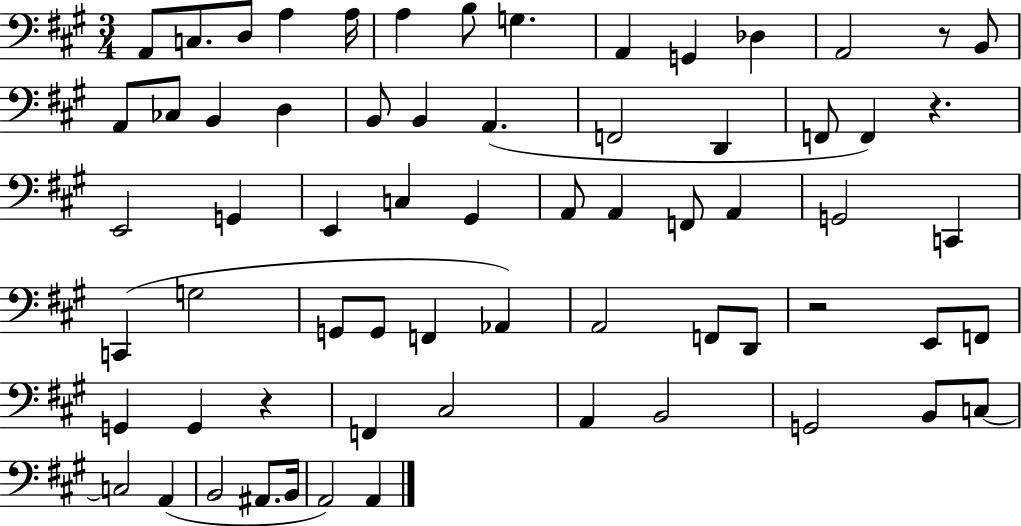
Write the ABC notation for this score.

X:1
T:
M:3/4
L:1/8
K:A clef=bass
A,, =C,3/2 D, A,2 A,/2 | A,2 B, =G,3 | A,,2 =G,,2 _D,2 | A,,4 z B,, |
A,, _C, B,,2 D,2 | B,, B,,2 (A,,3 | =F,,4 D,,2 | =F,, =F,,2) z3 |
E,,4 =G,,2 | E,,2 =C,2 G,,2 | A,, A,,2 =F,, A,,2 | =G,,4 =C,,2 |
(=C,,2 =G,4 | =G,, =G,, =F,,2 _A,,2) | A,,4 =F,, D,, | z4 E,, =F,, |
=G,,2 =G,,2 z2 | =F,,2 C,4 | A,,2 B,,4 | =G,,4 B,, =C,- |
=C,4 (A,,2 | B,,4 ^A,,3/2 B,,/2 | A,,4) A,,2 |]